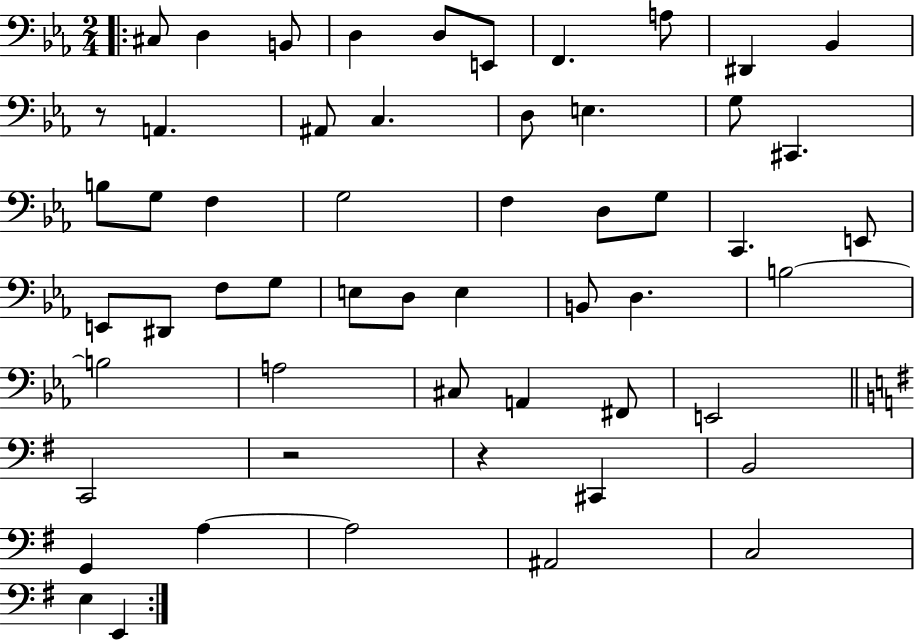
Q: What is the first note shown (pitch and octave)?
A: C#3